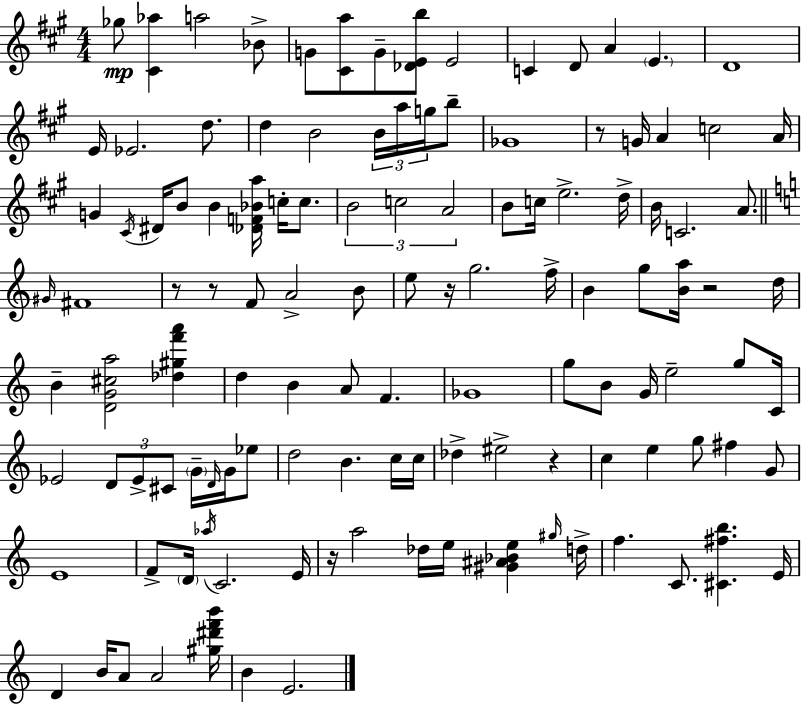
X:1
T:
M:4/4
L:1/8
K:A
!mp!_g [C_a]2 =a4 !accent!_B | =G [Ca] !tenuto!=G [_DEb] E4 | =C2 D A2 E3 | D8 |
E/2 _E6 d3/2 | d2 B4 (3B/2 a/2 =g/2 !tenuto!b | _G8 | z =G/2 A2 =c4 A/2 |
=G2 {/C/2} ^D/2 B B2 [_D=F_Ba]/2 .=c/2 =c3/2 | (3B4 =c4 A4 | B =c/2 !accent!e6 !accent!d/2 | B/2 =C6 A3/2 ||
K:C
{^G/2} ^F8 | z z F !accent!A4 B | e z/2 g6 !accent!f/2 | B2 g [Ba]/2 z4 d/2 |
!tenuto!B2 [DG^ca]4 [_d^gf'a']2 | d2 B2 A F3 | _G8 | g B G/2 !tenuto!e4 g C/2 |
_E4 (3D !accent!_E ^C !tenuto!G/2 {D/2} G/2 _e | d4 B3 c/2 c/2 | !accent!_d2 !accent!^e4 z2 | c2 e2 g ^f2 G |
E8 | !accent!F D/2 {/_a/2} C6 E/2 | z/2 a4 _d/2 e/2 [^G^A_Be]2 {^g/2} !accent!=d/2 | f3 C3/2 [^C^fb]3 E/2 |
D2 B/2 A A4 [^g^d'f'b']/2 | B2 E6 |]